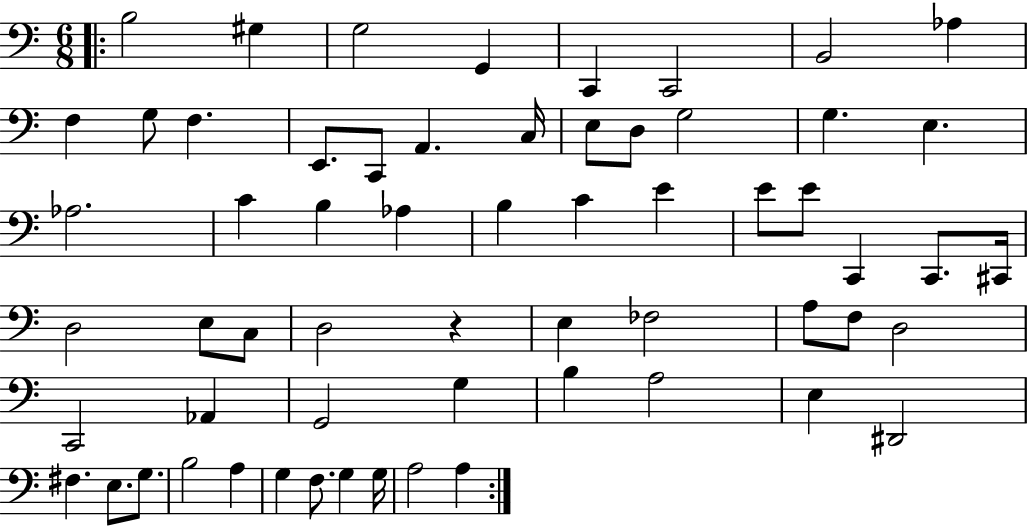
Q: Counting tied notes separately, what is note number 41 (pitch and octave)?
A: D3